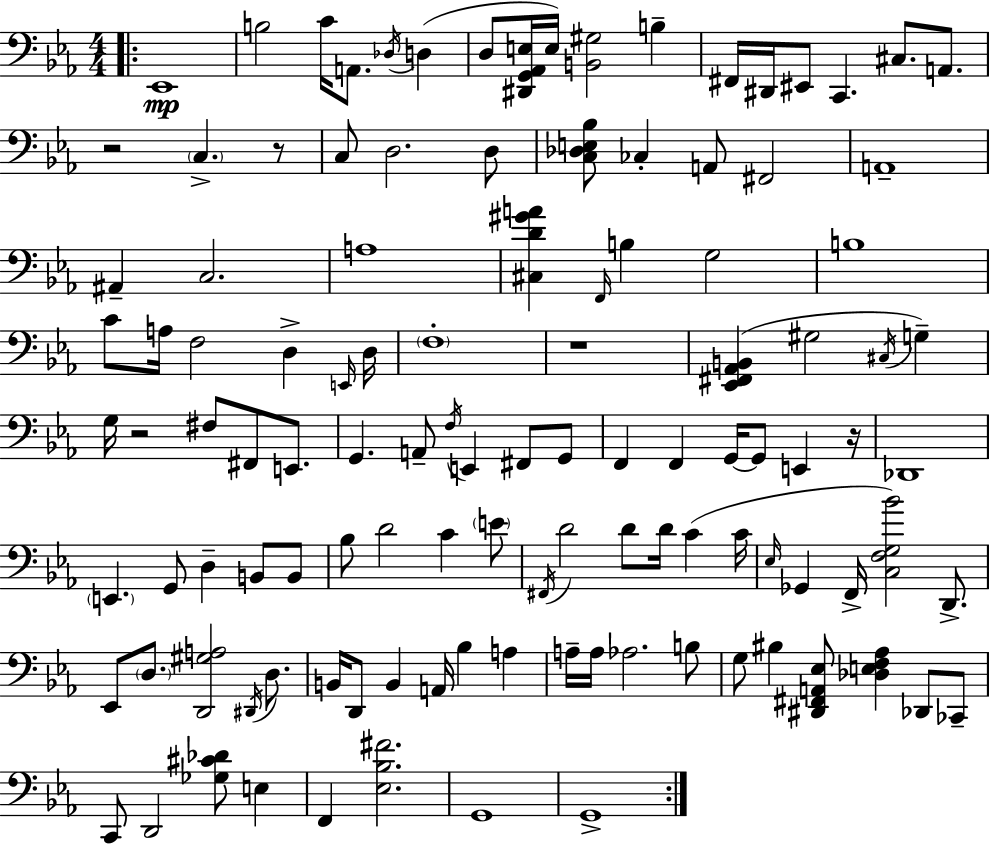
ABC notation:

X:1
T:
M:4/4
L:1/8
K:Cm clef=bass
|: !mp!E,,8 | =B,4 C/2 =A,,3/2 {/_D,/2} (=D,2 | D, [^D,,G,,A,,=E,]/2 =E,/2) [=B,,^G,]4 !tenuto!=B,2 | ^F,,/2 ^D,,/2 ^E,, C,,3 ^C,3/2 =A,,3/2 |
z4 !accent!C,3 z | C, D,6 D, | [C,_D,=E,B,] ._C,2 =A,, ^F,,4 | !tenuto!=A,,8 |
!tenuto!^A,,2 C,6 | =A,8 | [^C,D^G=A]2 {F,,/2} =B,2 =G,4 | =B,8 |
C =A,/2 F,4 !accent!D,2 {=E,,/2} D,/2 | .F,8 | z8 | ([E,,^F,,A,,=B,,]2 ^G,4 {/^C,/2} !tenuto!=G,2) |
G,/2 z4 ^F, ^F,, =E,,3/2 | G,,3 !tenuto!=A,, {/F,/2} =E,,2 ^F,, G,, | F,,2 F,,2 G,,/2- G,, =E,,2 z/2 | _D,,8 |
=E,,3 G,, !tenuto!D,2 =B,, =B,, | B, D4 C2 =E | {/^F,,/2} D4 D D/2 (C2 C/2 | {E,/2} _G,,2 !accent!F,,/2 [C,F,=G,B]4) !accent!D,,3/2 |
E,, D,3/2 [D,,^G,=A,]4 {/^D,,/2} =D,3/2 | =B,,/2 D,, =B,,2 =A,,/2 _B,2 =A,2 | !tenuto!=A,/2 =A,/2 _A,6 =B, | G, ^B,2 [^D,,^F,,=A,,E,] [_D,=E,=F,_A,]2 _D,, !tenuto!_C,, |
C,, D,,4 [_G,^C_D] =E,2 | F,,2 [E,B,^F]6 | G,,8 | !accent!G,,8 :|